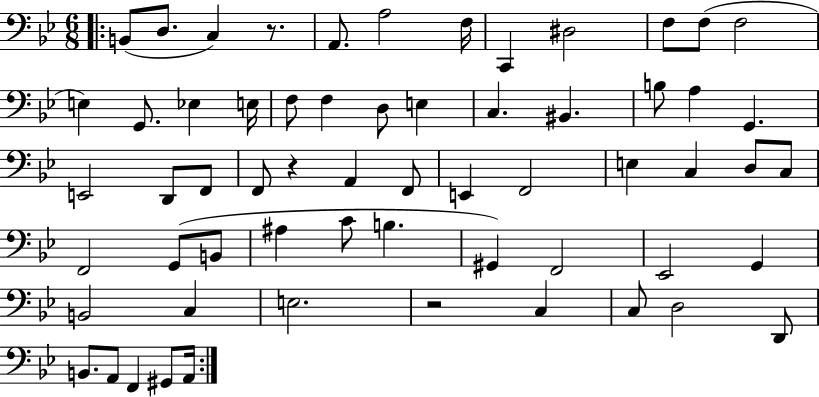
{
  \clef bass
  \numericTimeSignature
  \time 6/8
  \key bes \major
  \repeat volta 2 { \bar ".|:" b,8( d8. c4) r8. | a,8. a2 f16 | c,4 dis2 | f8 f8( f2 | \break e4) g,8. ees4 e16 | f8 f4 d8 e4 | c4. bis,4. | b8 a4 g,4. | \break e,2 d,8 f,8 | f,8 r4 a,4 f,8 | e,4 f,2 | e4 c4 d8 c8 | \break f,2 g,8( b,8 | ais4 c'8 b4. | gis,4) f,2 | ees,2 g,4 | \break b,2 c4 | e2. | r2 c4 | c8 d2 d,8 | \break b,8. a,8 f,4 gis,8 a,16 | }
}